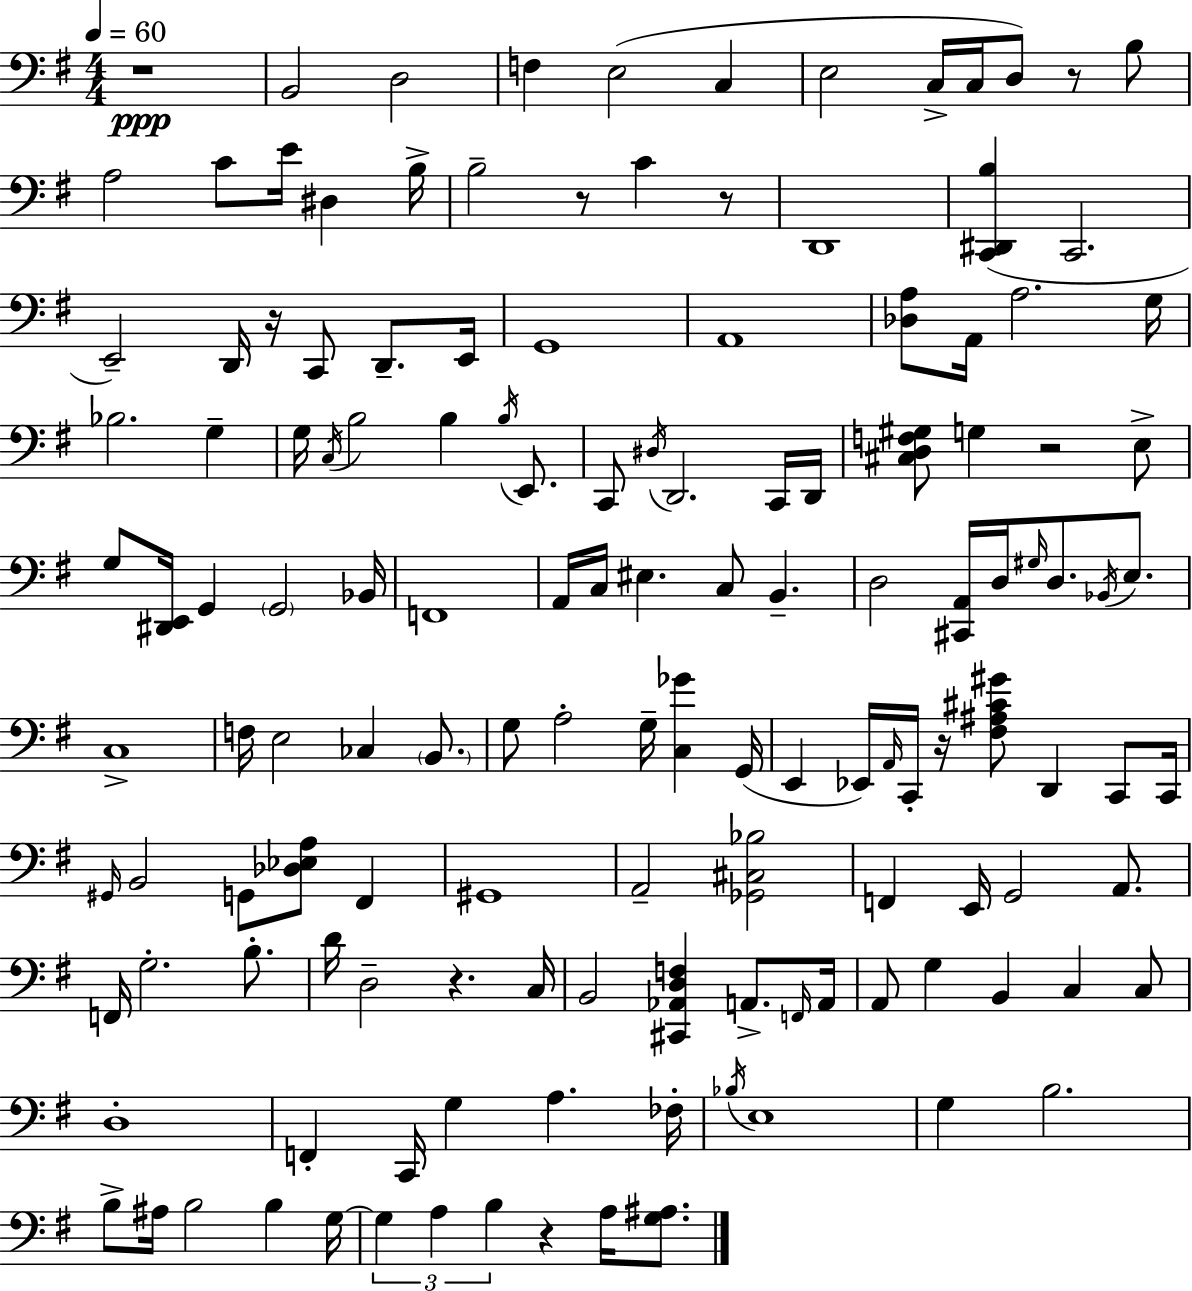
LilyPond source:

{
  \clef bass
  \numericTimeSignature
  \time 4/4
  \key g \major
  \tempo 4 = 60
  r1\ppp | b,2 d2 | f4 e2( c4 | e2 c16-> c16 d8) r8 b8 | \break a2 c'8 e'16 dis4 b16-> | b2-- r8 c'4 r8 | d,1 | <c, dis, b>4( c,2. | \break e,2--) d,16 r16 c,8 d,8.-- e,16 | g,1 | a,1 | <des a>8 a,16 a2. g16 | \break bes2. g4-- | g16 \acciaccatura { c16 } b2 b4 \acciaccatura { b16 } e,8. | c,8 \acciaccatura { dis16 } d,2. c,16 d,16 | <cis d f gis>8 g4 r2 e8-> | \break g8 <dis, e,>16 g,4 \parenthesize g,2 bes,16 | f,1 | a,16 c16 eis4. c8 b,4.-- | d2 <cis, a,>16 d16 \grace { gis16 } d8. \acciaccatura { bes,16 } e8. | \break c1-> | f16 e2 ces4 \parenthesize b,8. | g8 a2-. g16-- <c ges'>4 g,16( | e,4 ees,16) \grace { a,16 } c,16-. r16 <fis ais cis' gis'>8 d,4 c,8 c,16 | \break \grace { gis,16 } b,2 g,8 <des ees a>8 fis,4 | gis,1 | a,2-- <ges, cis bes>2 | f,4 e,16 g,2 a,8. | \break f,16 g2.-. b8.-. | d'16 d2-- r4. c16 | b,2 <cis, aes, d f>4 a,8.-> \grace { f,16 } a,16 | a,8 g4 b,4 c4 c8 | \break d1-. | f,4-. c,16 g4 a4. fes16-. | \acciaccatura { bes16 } e1 | g4 b2. | \break b8-> ais16 b2 b4 g16~ | \tuplet 3/2 { g4 a4 b4 } r4 a16 <g ais>8. | \bar "|."
}